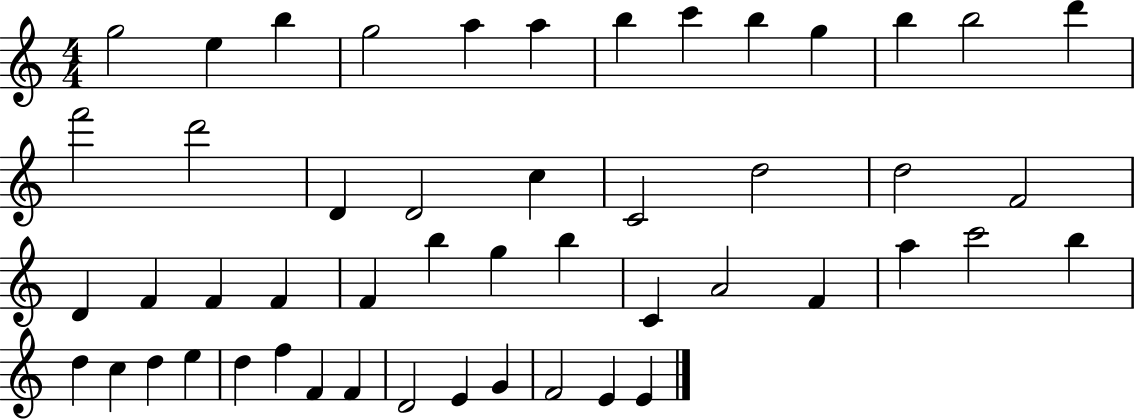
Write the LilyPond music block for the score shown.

{
  \clef treble
  \numericTimeSignature
  \time 4/4
  \key c \major
  g''2 e''4 b''4 | g''2 a''4 a''4 | b''4 c'''4 b''4 g''4 | b''4 b''2 d'''4 | \break f'''2 d'''2 | d'4 d'2 c''4 | c'2 d''2 | d''2 f'2 | \break d'4 f'4 f'4 f'4 | f'4 b''4 g''4 b''4 | c'4 a'2 f'4 | a''4 c'''2 b''4 | \break d''4 c''4 d''4 e''4 | d''4 f''4 f'4 f'4 | d'2 e'4 g'4 | f'2 e'4 e'4 | \break \bar "|."
}